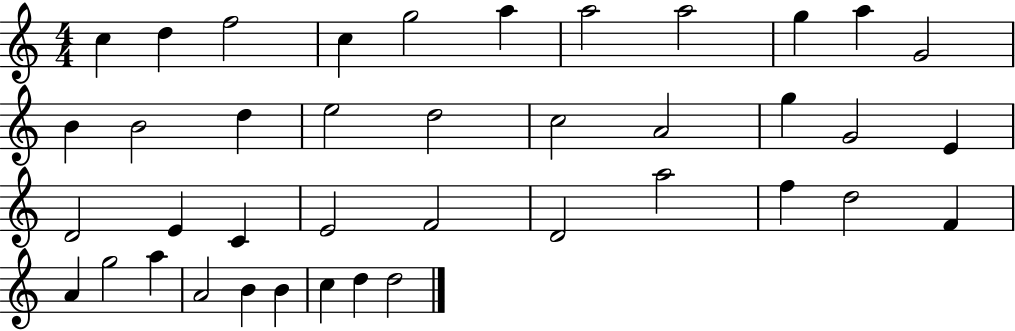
{
  \clef treble
  \numericTimeSignature
  \time 4/4
  \key c \major
  c''4 d''4 f''2 | c''4 g''2 a''4 | a''2 a''2 | g''4 a''4 g'2 | \break b'4 b'2 d''4 | e''2 d''2 | c''2 a'2 | g''4 g'2 e'4 | \break d'2 e'4 c'4 | e'2 f'2 | d'2 a''2 | f''4 d''2 f'4 | \break a'4 g''2 a''4 | a'2 b'4 b'4 | c''4 d''4 d''2 | \bar "|."
}